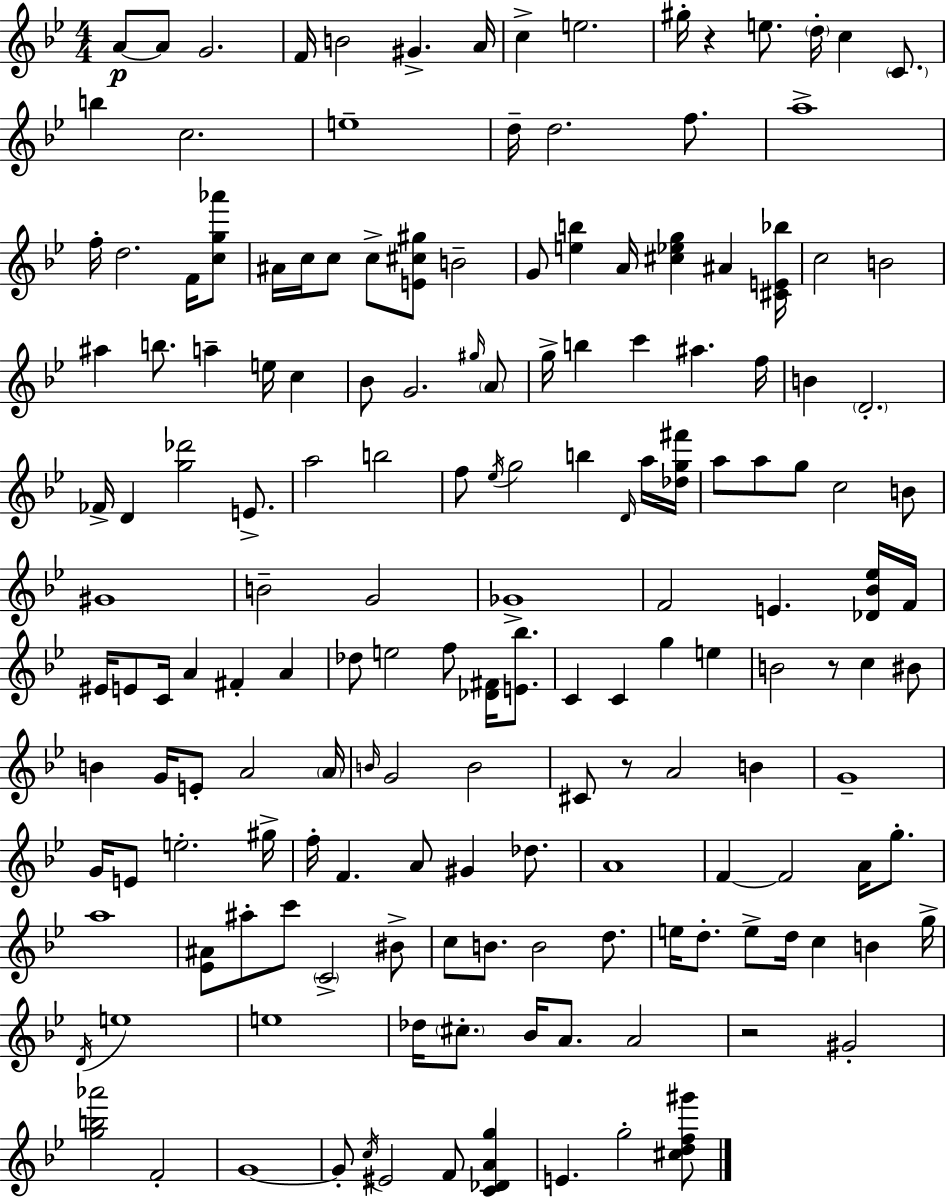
X:1
T:
M:4/4
L:1/8
K:Bb
!p!A- A G6 | F/2 =B4 !accent!^G3 A/2 | !accent!c2 =e6 | .^g/2 z2 =e3/2 .d/2 c2 C3/2 |
=b2 c6 | !tenuto!=e8 | !tenuto!d/2 d6 f3/2 | !accent!a8 |
.f/2 d6 F/2 [cg_a'] | ^A/2 c/2 c !accent!c [=E^c^g] !tenuto!=B4 | G [=e=b]2 A/2 [^c_eg]2 ^A2 [^C=E_b]/2 | c4 =B4 |
^a2 =b3/2 !tenuto!=a2 =e/2 c2 | B G6 {^g/2} A | !accent!g/2 =b2 c'2 ^a3 f/2 | =B2 .D6 |
!accent!_F/2 D2 [g_d']4 !accent!=E3/2 | a4 =b4 | f {/e/2} g4 =b2 {D/2} a/2 [_dg^f']/2 | a a g c4 =B |
^G8 | !tenuto!=B4 G4 | !accent!_G8 | F4 =E3 [_DB_e]/2 F/2 |
^E/2 =E C/2 A2 .^F2 A2 | _d =e4 f [_D^F]/2 [=Eb]3/2 | C2 C2 g2 =e2 | =B4 z c2 ^B |
=B2 G/2 .=E A4 A/2 | {=B/2} G4 =B4 | ^C z A4 =B2 | !tenuto!G8 |
G/2 =E .=e6 !accent!^g/2 | .f/2 F3 A ^G2 _d3/2 | A8 | F2- F4 A/2 .g3/2 |
a8 | [E^A] .^a c' !accent!C4 !accent!^B | c =B3/2 =B4 d3/2 | =e/2 .d3/2 !accent!=e d/2 c2 =B2 !accent!g/2 |
{/D/2} =e8 | =e8 | _d/2 .^c3/2 B/2 A3/2 A4 | z4 .^G4 |
[g=b_a']4 .F4 | G8- | .G {/c/2} ^E4 F [C_DAg]2 | =E3 .g4 [^cdf^g'] |]